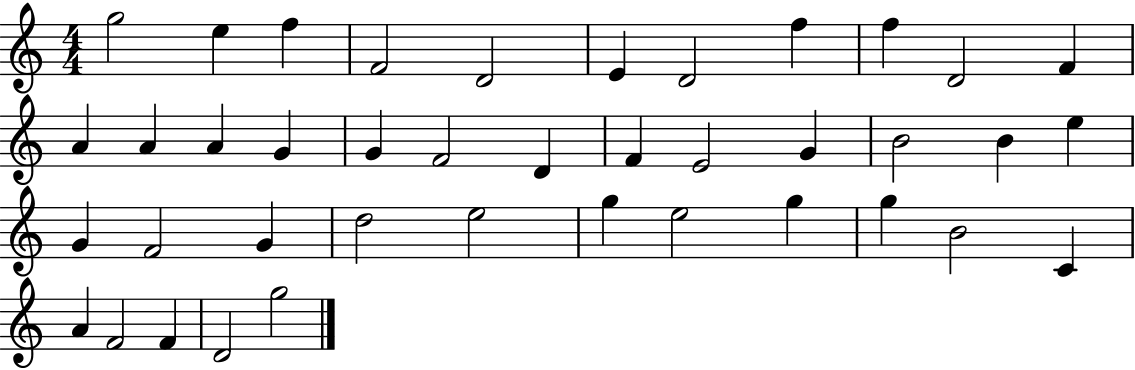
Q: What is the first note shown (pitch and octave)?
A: G5